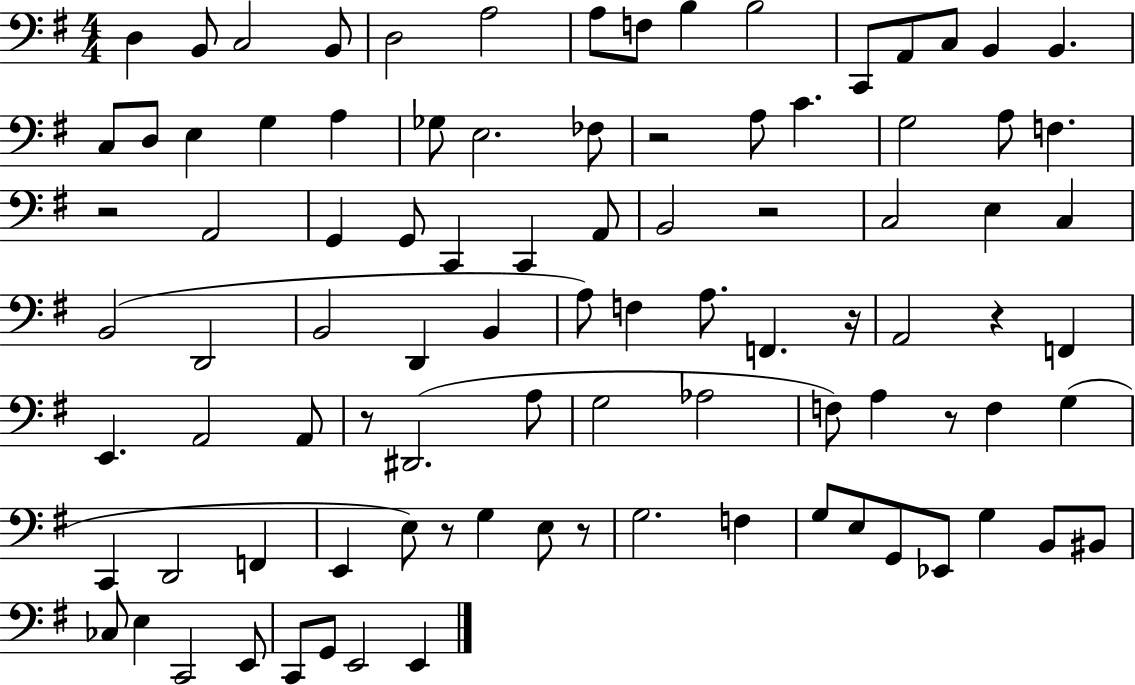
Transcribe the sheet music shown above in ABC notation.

X:1
T:
M:4/4
L:1/8
K:G clef=bass
D,2 B,, C,4 B,, | D,4 A,4 | A, =F, B,2 B,4 | C,, A,, C, B,,2 B,,3 |
C, D, E,2 G,2 A,2 | _G, E,6 _F, | z4 A, C3 | G,4 A, =F,3 |
z4 A,,4 | G,,2 G,, C,,2 C,,2 A,, | B,,4 z4 | C,4 E,2 C,2 |
(B,,4 D,,4 | B,,4 D,,2 B,,2 | A,) =F,2 A,3/2 =F,,3 z/2 | A,,4 z2 =F,,2 |
E,,3 A,,4 A,, | z (^D,,6 A, | G,4 _A,4 | =F,) A,2 z =F,2 (G,2 |
C,,2 D,,4 =F,,2 | E,,2 E,) z G,2 E, z | G,6 =F,2 | G, E, G,, _E,, G,2 B,, ^B,, |
_C, E,2 =C,,4 E,, | C,, G,, E,,4 E,,2 |]